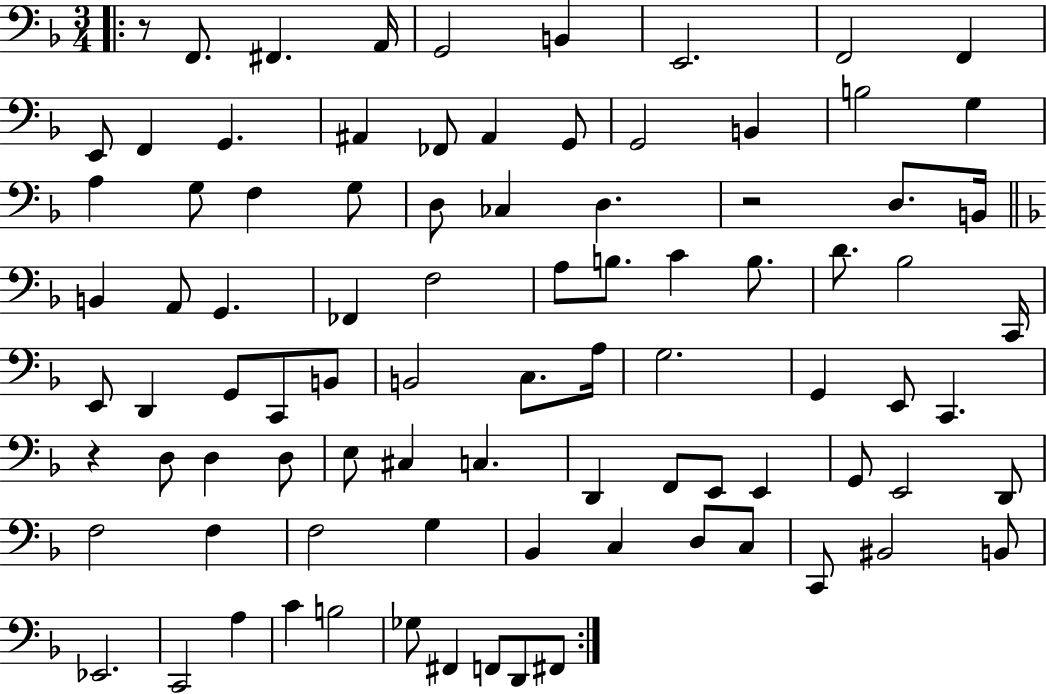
R/e F2/e. F#2/q. A2/s G2/h B2/q E2/h. F2/h F2/q E2/e F2/q G2/q. A#2/q Fb2/e A#2/q G2/e G2/h B2/q B3/h G3/q A3/q G3/e F3/q G3/e D3/e Cb3/q D3/q. R/h D3/e. B2/s B2/q A2/e G2/q. Fb2/q F3/h A3/e B3/e. C4/q B3/e. D4/e. Bb3/h C2/s E2/e D2/q G2/e C2/e B2/e B2/h C3/e. A3/s G3/h. G2/q E2/e C2/q. R/q D3/e D3/q D3/e E3/e C#3/q C3/q. D2/q F2/e E2/e E2/q G2/e E2/h D2/e F3/h F3/q F3/h G3/q Bb2/q C3/q D3/e C3/e C2/e B#2/h B2/e Eb2/h. C2/h A3/q C4/q B3/h Gb3/e F#2/q F2/e D2/e F#2/e